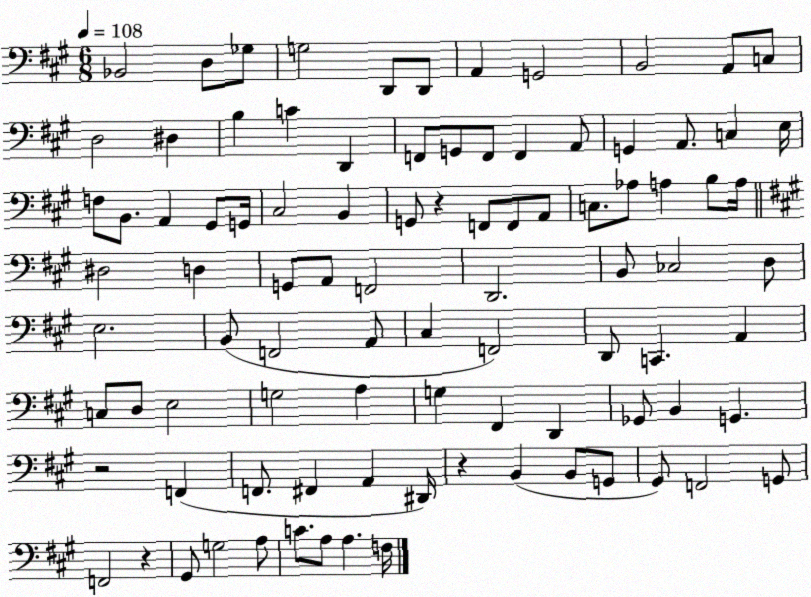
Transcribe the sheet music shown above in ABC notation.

X:1
T:
M:6/8
L:1/8
Q:1/4=108
K:A clef=bass
_B,,4 D, _G, | =G,4 D,, D,, | A,,2 =G,,4 | B,,4 A,, =C, |
D,4 ^D,2 | B,2 =C2 D,,2 | =F,, =G,, =F,, =F,,2 A,, | =G,,2 A,,3/2 =C,2 E,/2 |
=F, B,,3/2 A,,2 G,, =G,,/2 | C,4 B,,2 | =G,, z2 =F,, =F,, A,, | =C,3/2 _A, =A,2 B, =A,/2 ||
K:A clef=bass
^D,4 =D,2 | =G,, A,, =F,,4 | D,,6 | B,, _C,4 D, |
E,6 | (B,, =F,,4 A,, | C,2 =F,,4) | D,, =C,,3 A,,2 |
=C, D, E,4 | =G,4 A,2 | =G,2 F,,2 D,,2 | _G,, B,,2 =G,,3 |
z4 (=F,,2 | =F,,3/2 ^F,,2 A,,2 ^D,,/2) | z2 (B,,2 B,, =G,, | G,,) =F,,4 =G,, |
=F,,4 z2 | G,, =G,4 A, | =C3/2 A, A,3 =F,/2 |]